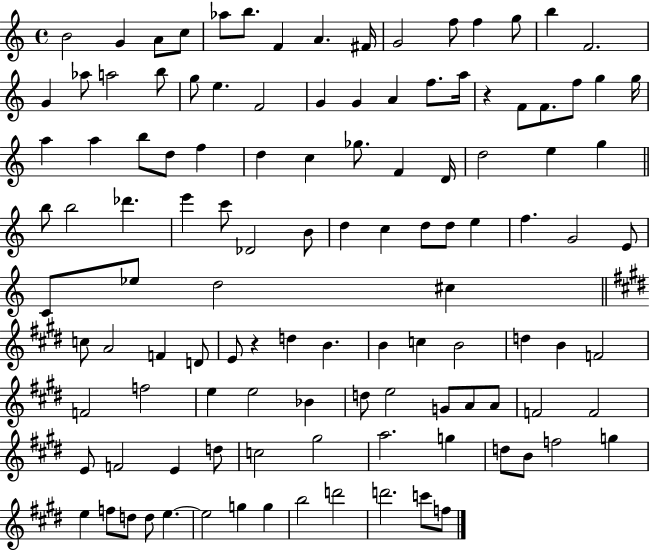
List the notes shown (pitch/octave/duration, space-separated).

B4/h G4/q A4/e C5/e Ab5/e B5/e. F4/q A4/q. F#4/s G4/h F5/e F5/q G5/e B5/q F4/h. G4/q Ab5/e A5/h B5/e G5/e E5/q. F4/h G4/q G4/q A4/q F5/e. A5/s R/q F4/e F4/e. F5/e G5/q G5/s A5/q A5/q B5/e D5/e F5/q D5/q C5/q Gb5/e. F4/q D4/s D5/h E5/q G5/q B5/e B5/h Db6/q. E6/q C6/e Db4/h B4/e D5/q C5/q D5/e D5/e E5/q F5/q. G4/h E4/e C4/e Eb5/e D5/h C#5/q C5/e A4/h F4/q D4/e E4/e R/q D5/q B4/q. B4/q C5/q B4/h D5/q B4/q F4/h F4/h F5/h E5/q E5/h Bb4/q D5/e E5/h G4/e A4/e A4/e F4/h F4/h E4/e F4/h E4/q D5/e C5/h G#5/h A5/h. G5/q D5/e B4/e F5/h G5/q E5/q F5/e D5/e D5/e E5/q. E5/h G5/q G5/q B5/h D6/h D6/h. C6/e F5/e